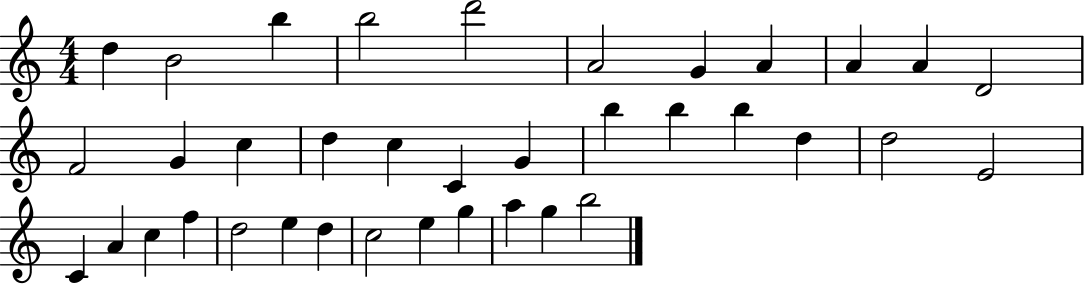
D5/q B4/h B5/q B5/h D6/h A4/h G4/q A4/q A4/q A4/q D4/h F4/h G4/q C5/q D5/q C5/q C4/q G4/q B5/q B5/q B5/q D5/q D5/h E4/h C4/q A4/q C5/q F5/q D5/h E5/q D5/q C5/h E5/q G5/q A5/q G5/q B5/h